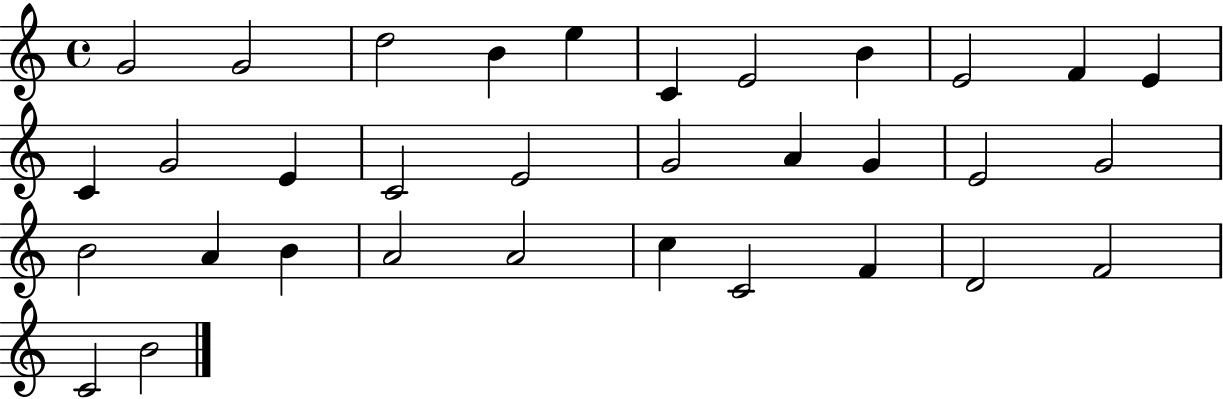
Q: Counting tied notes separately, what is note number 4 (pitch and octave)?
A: B4